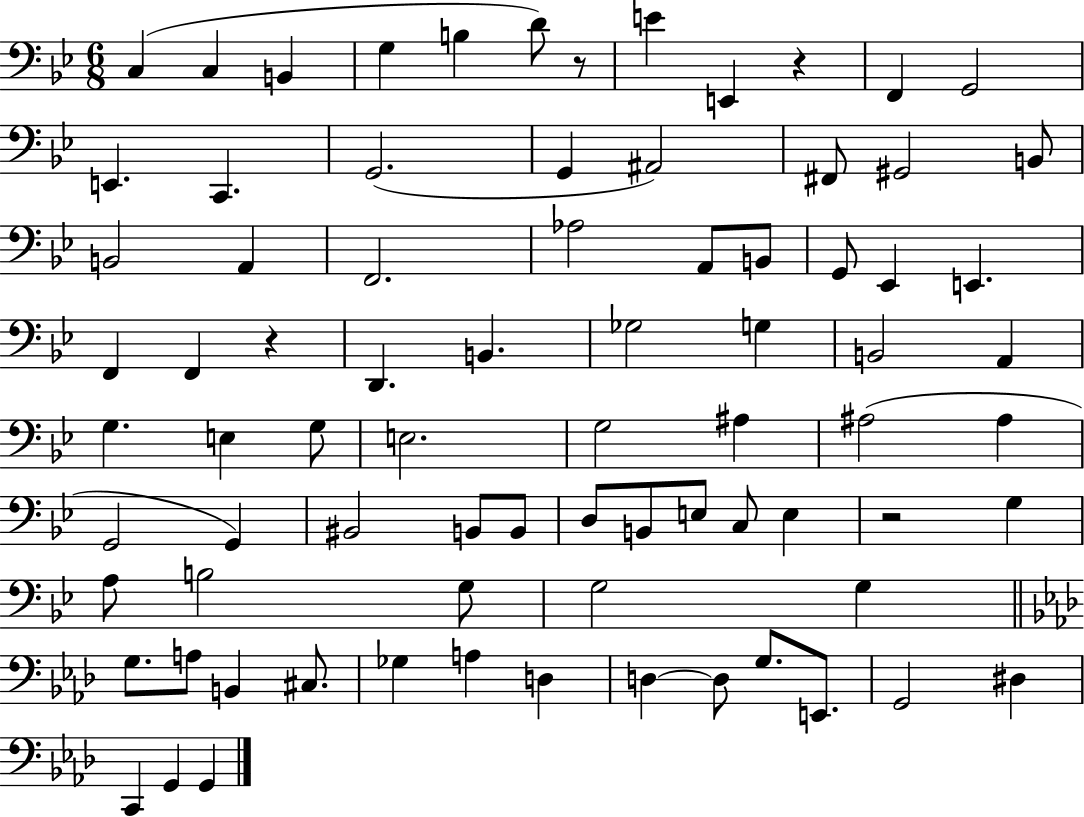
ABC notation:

X:1
T:
M:6/8
L:1/8
K:Bb clef=bass
(C,2 C,2 =B,,2 | G,2 =B,2 D) z | =E2 =E,,2 z2 | F,,2 G,,4 |
=E,,3 C,,3 | (G,,6 | G,,2 ^A,,4) | ^F,, ^G,,4 =B,, |
=B,,4 A,,2 | F,,6 | _A,4 =A,, =B,, | G,, E,,2 =E,,3 |
F,,2 F,,2 z2 | D,,3 =B,,3 | _G,4 =G,2 | =B,,4 A,,2 |
G,3 =E,2 G, | =E,6 | G,4 ^A,2 | (^A,4 ^A,2 |
G,,4 G,,2) | ^B,,4 =B,, =B,, | D, =B,, =E, C, =E,2 | z4 G,2 |
A, =B,4 G, | G,4 G,2 ||
K:Ab clef=bass
G,3/2 =A, =B,,2 ^C,3/2 | _G,2 =A,2 =D,2 | =D,2- =D, G,3/2 =E,,3/2 | G,,4 ^D,2 |
C,,2 G,,2 G,,2 |]